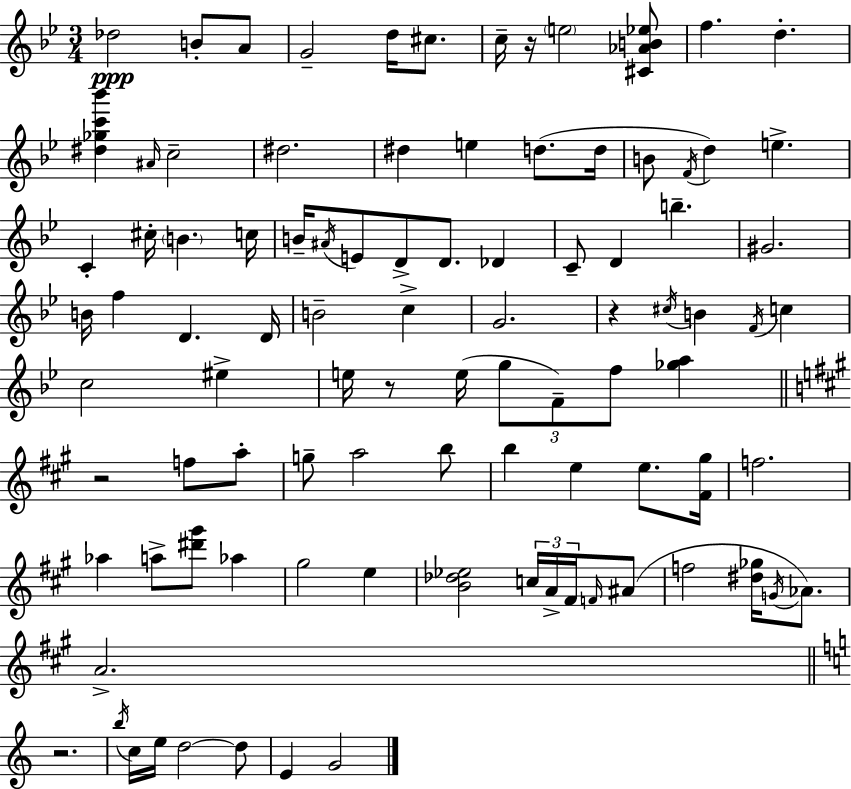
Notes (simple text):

Db5/h B4/e A4/e G4/h D5/s C#5/e. C5/s R/s E5/h [C#4,Ab4,B4,Eb5]/e F5/q. D5/q. [D#5,Gb5,C6,Bb6]/q {A#4/s} C5/h D#5/h. D#5/q E5/q D5/e. D5/s B4/e {F4/s} D5/q E5/q. C4/q C#5/s B4/q. C5/s B4/s {A#4/s} E4/e D4/e D4/e. Db4/q C4/e D4/q B5/q. G#4/h. B4/s F5/q D4/q. D4/s B4/h C5/q G4/h. R/q {C#5/s} B4/q {F4/s} C5/q C5/h E#5/q E5/s R/e E5/s 3(G5/e F4/e F5/e) [Gb5,A5]/q R/h F5/e A5/e G5/e A5/h B5/e B5/q E5/q E5/e. [F#4,G#5]/s F5/h. Ab5/q A5/e [D#6,G#6]/e Ab5/q G#5/h E5/q [B4,Db5,Eb5]/h 3(C5/s A4/s F#4/s) {F4/s} A#4/e F5/h [D#5,Gb5]/s {G4/s} Ab4/e. A4/h. R/h. {B5/s} C5/s E5/s D5/h D5/e E4/q G4/h